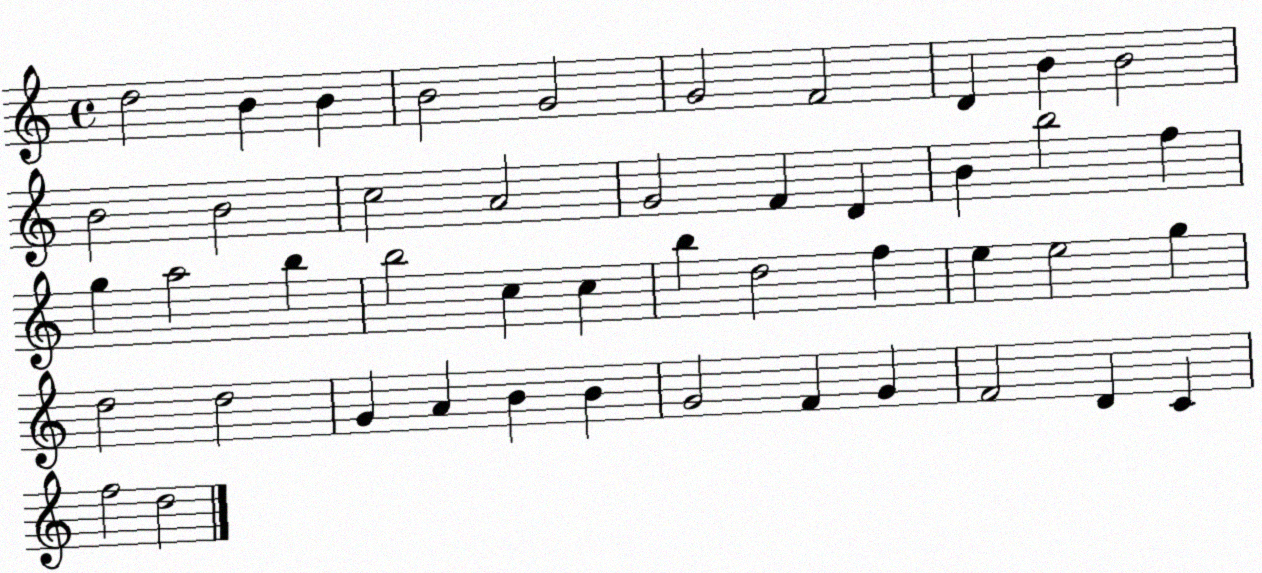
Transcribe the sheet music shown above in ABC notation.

X:1
T:
M:C
L:1/8
K:C
d4 B2 B2 | B4 G4 | G4 F4 | D2 B2 B4 |
B4 B4 | c4 A4 | G4 F2 D2 | B2 b4 f2 |
g2 a4 b2 | b4 c2 c2 | b2 d4 f2 | e2 e4 g2 |
d4 d4 | G2 A2 B2 B2 | G4 F2 G2 | F4 D2 C2 |
f4 d4 |]